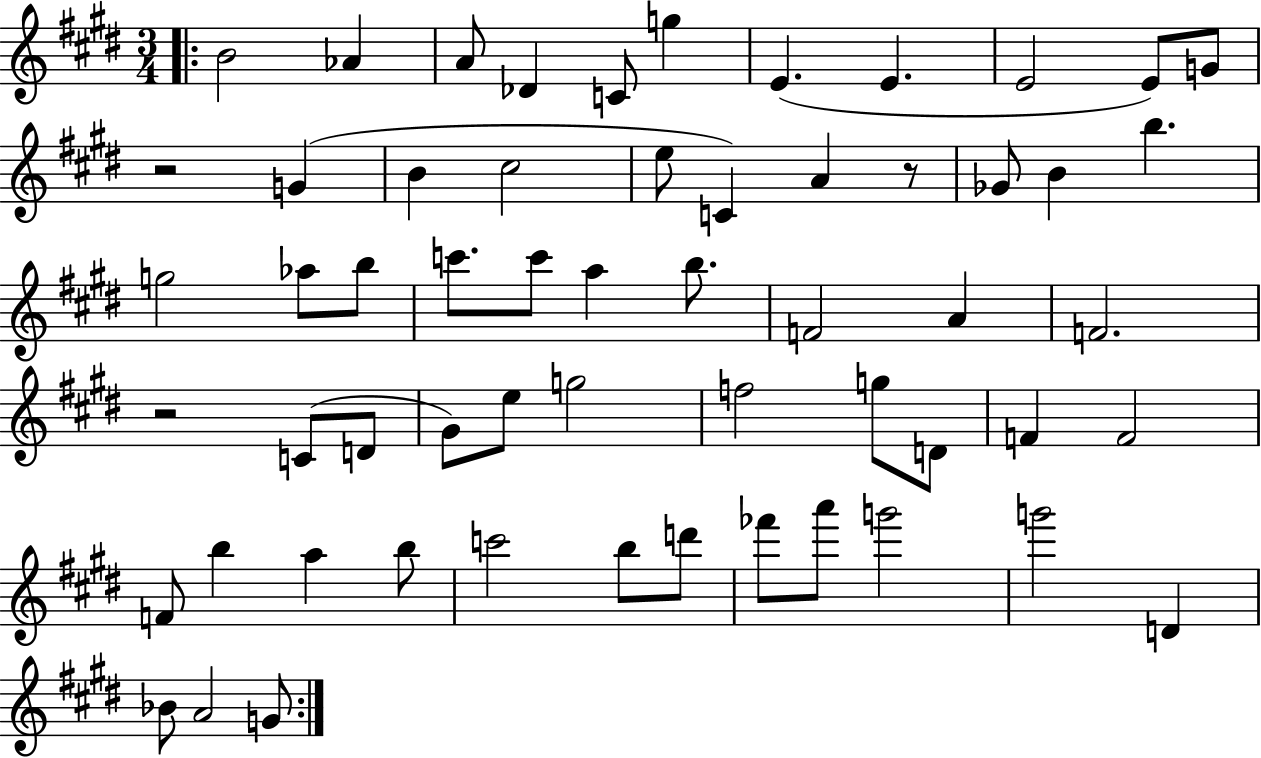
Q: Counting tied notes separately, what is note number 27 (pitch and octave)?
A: B5